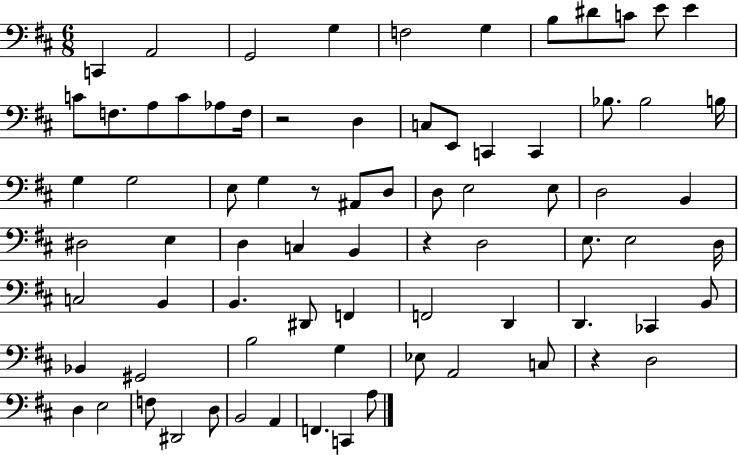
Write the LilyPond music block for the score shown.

{
  \clef bass
  \numericTimeSignature
  \time 6/8
  \key d \major
  c,4 a,2 | g,2 g4 | f2 g4 | b8 dis'8 c'8 e'8 e'4 | \break c'8 f8. a8 c'8 aes8 f16 | r2 d4 | c8 e,8 c,4 c,4 | bes8. bes2 b16 | \break g4 g2 | e8 g4 r8 ais,8 d8 | d8 e2 e8 | d2 b,4 | \break dis2 e4 | d4 c4 b,4 | r4 d2 | e8. e2 d16 | \break c2 b,4 | b,4. dis,8 f,4 | f,2 d,4 | d,4. ces,4 b,8 | \break bes,4 gis,2 | b2 g4 | ees8 a,2 c8 | r4 d2 | \break d4 e2 | f8 dis,2 d8 | b,2 a,4 | f,4. c,4 a8 | \break \bar "|."
}